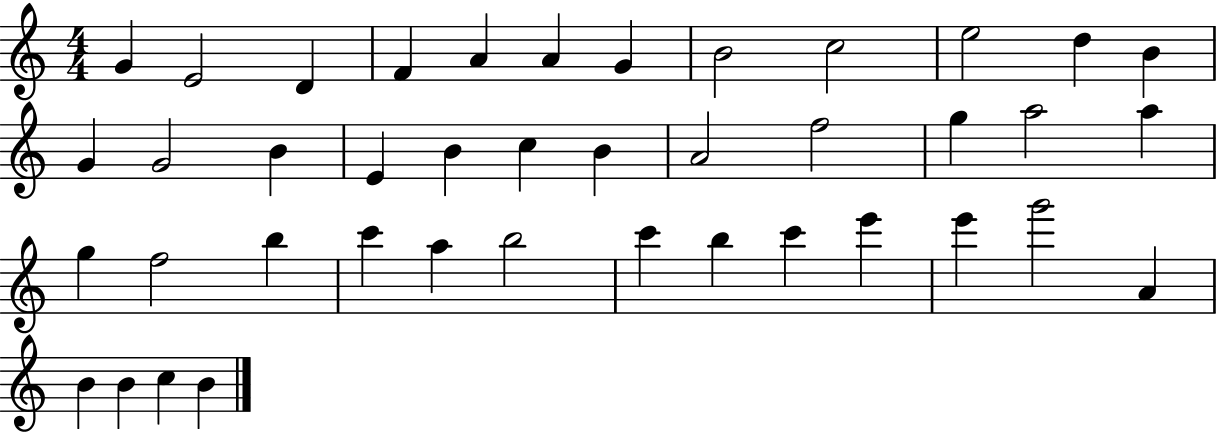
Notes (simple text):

G4/q E4/h D4/q F4/q A4/q A4/q G4/q B4/h C5/h E5/h D5/q B4/q G4/q G4/h B4/q E4/q B4/q C5/q B4/q A4/h F5/h G5/q A5/h A5/q G5/q F5/h B5/q C6/q A5/q B5/h C6/q B5/q C6/q E6/q E6/q G6/h A4/q B4/q B4/q C5/q B4/q